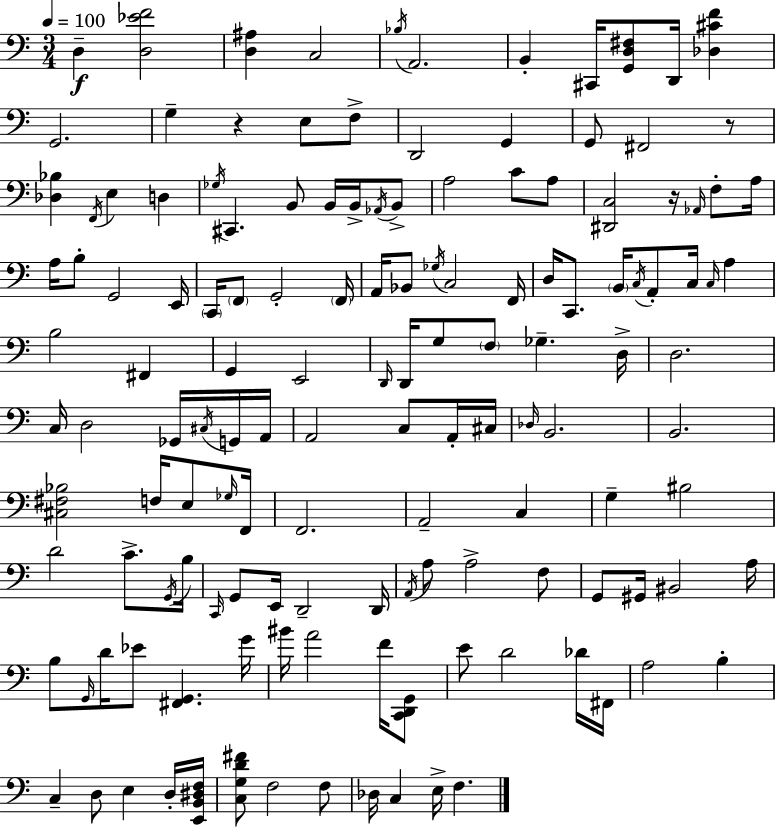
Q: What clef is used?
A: bass